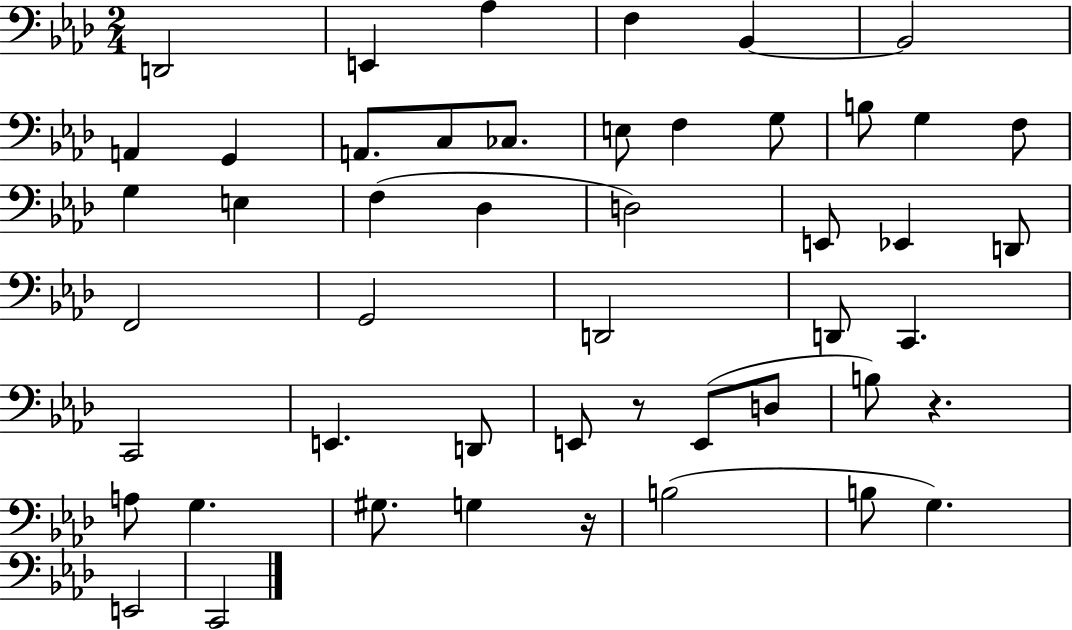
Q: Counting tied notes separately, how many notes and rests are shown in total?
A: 49